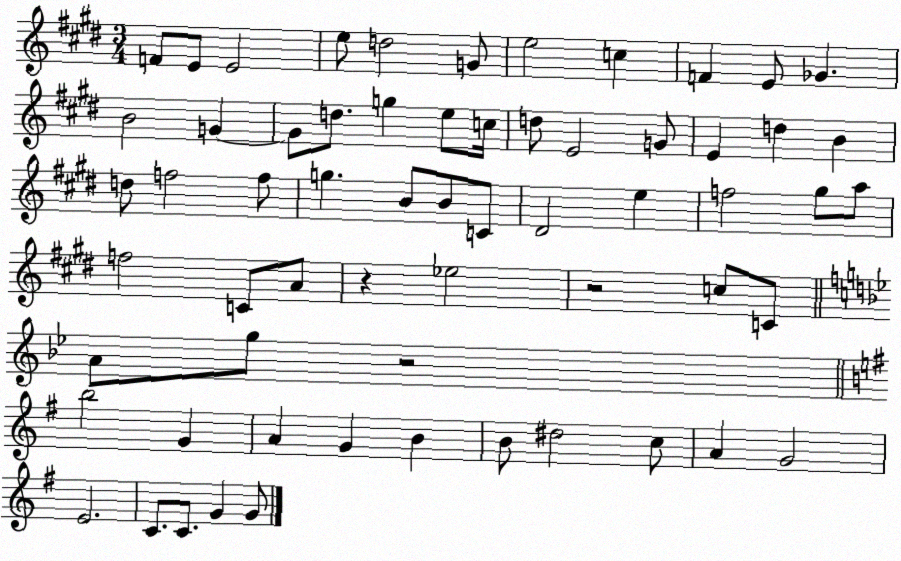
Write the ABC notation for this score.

X:1
T:
M:3/4
L:1/8
K:E
=F E E4 | e =d4 =G | e4 =c2 | =F2 E _G3 |
B4 =G2- | =G =d3/2 =g2 e =c/2 | =d E4 =G | E2 =d2 B2 |
=d =f4 =f | =g3 B B =C | D4 e2 | =f4 g a |
=f4 =C A | z2 _e4 | z4 =c =C ||
K:Bb
A g z4 ||
K:Em
b4 G2 | A2 G2 B2 | B ^d4 c | A2 G4 |
E6 | C3/2 C3/2 G2 G |]